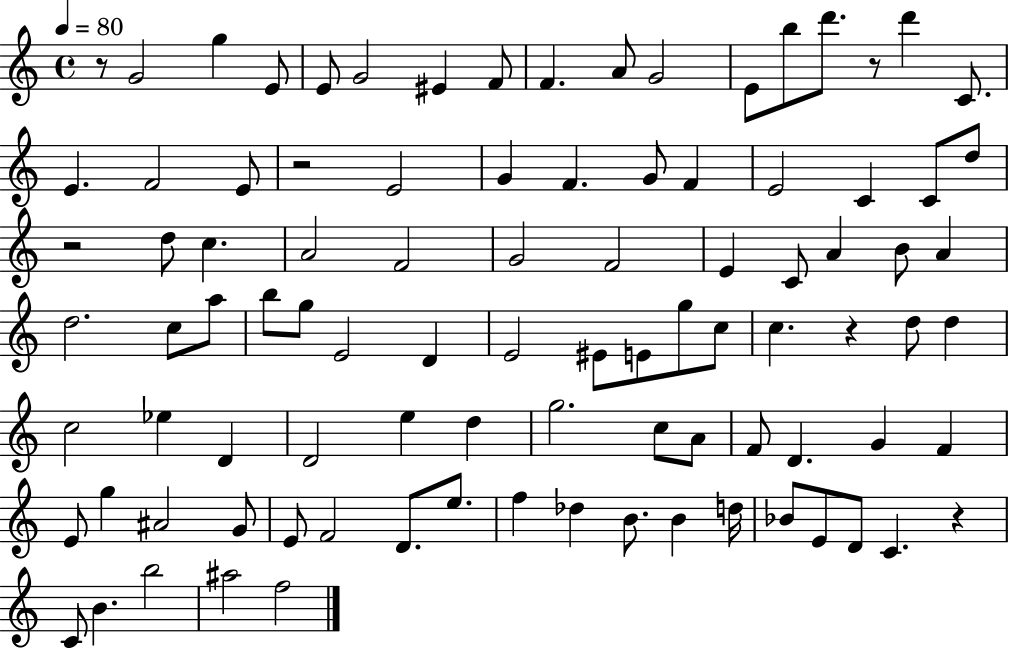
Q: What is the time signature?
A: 4/4